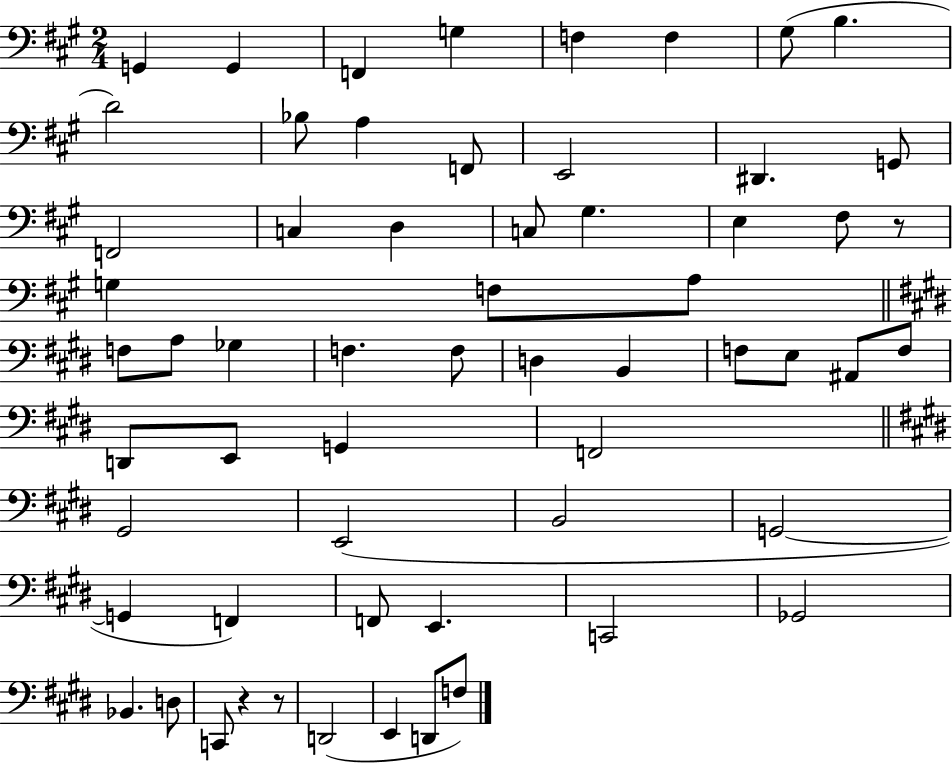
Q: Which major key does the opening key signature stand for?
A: A major